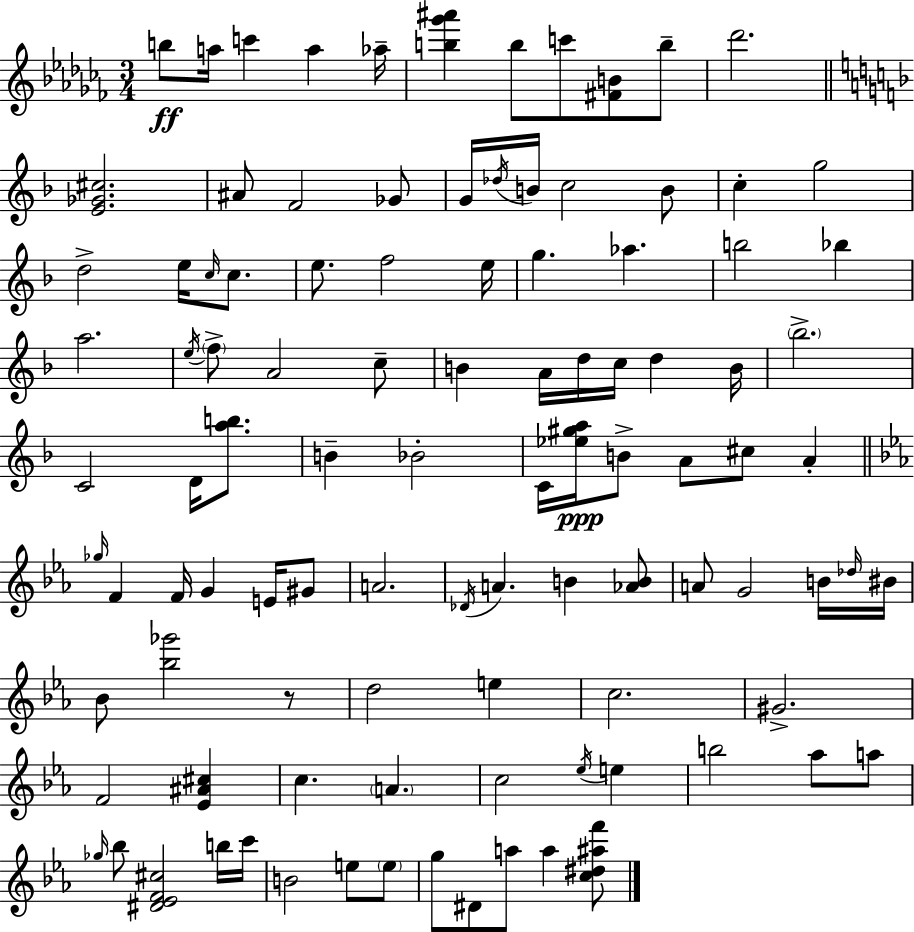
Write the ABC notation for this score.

X:1
T:
M:3/4
L:1/8
K:Abm
!ff!=b =a/2 =c'2 =a2 !tenuto!_a/2 | [=bg'^a']2 =b =c' [^F=B] !tenuto!=b | d'6 ||
K:F
[E_G^c]6 | ^A F4 _G | G/2 {/_d/2} =B/2 c4 =B | .c2 g4 |
!accent!d4 e/2 {c/2} c3/2 | e3/2 f4 e/2 | g3 _a3 | =b4 _b2 |
a6 | {/e/2} !accent!f A4 !tenuto!c | =B2 A/2 d/2 c/2 d2 =B/2 | !accent!b6 |
C4 D/2 [a=b]3/2 | !tenuto!=B2 ._B4 | C/2 !ppp![_e^ga]/2 !accent!=B A ^c .A2 ||
K:Eb
{_g/2} F2 F/2 =G2 =E/2 ^G | =A6 | {/_D/2} =A3 =B2 [_A=B] | =A G4 =B/2 {_d/2} ^B/2 |
B [b_g']4 z | d4 =e2 | c6 | !accent!^G6 |
F4 [E^A^c]2 | c3 =A3 | c4 {/e/2} =e2 | =b4 a =a |
{_g/2} b [^DEF^c]4 =b/2 =c'/2 | =B4 =e =e | g ^D =a =a2 [c^d^af'] |]